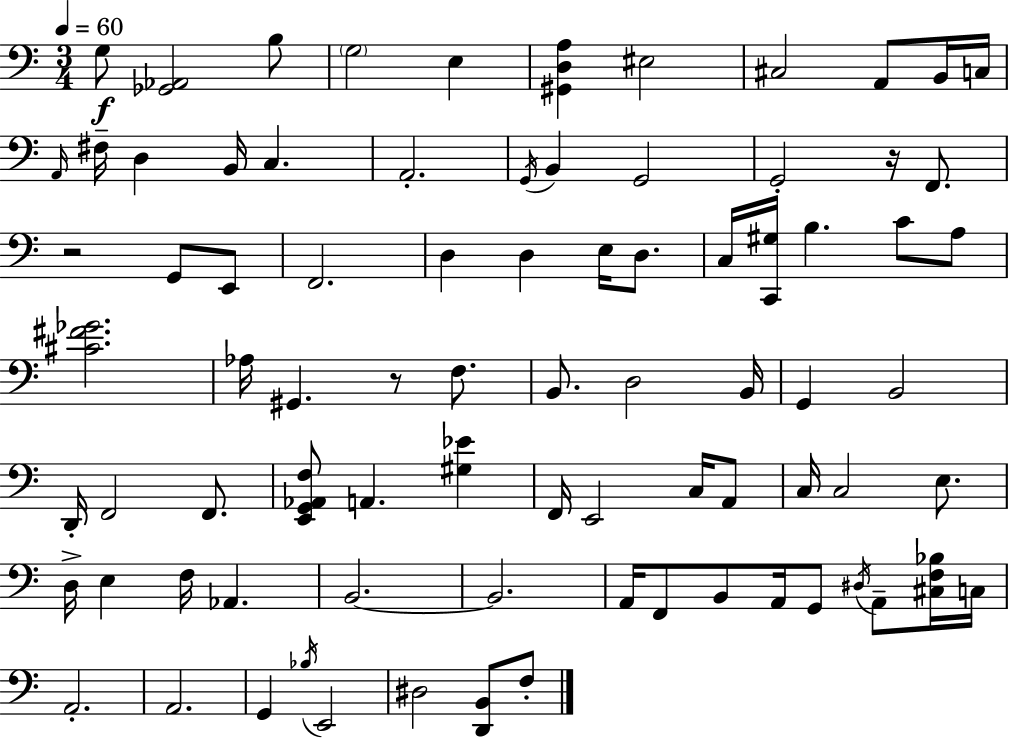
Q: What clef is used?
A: bass